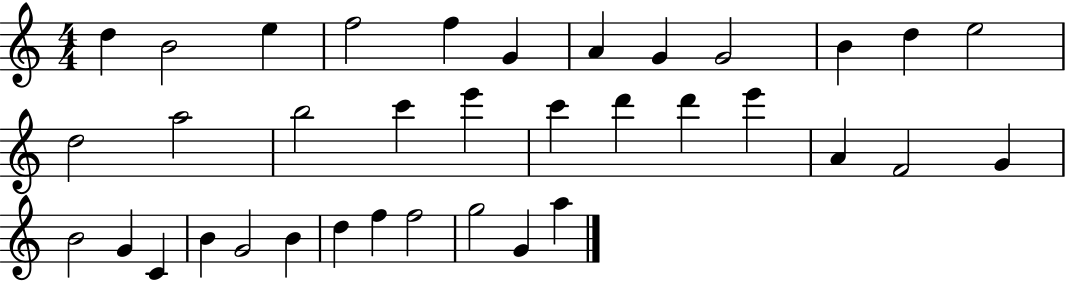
{
  \clef treble
  \numericTimeSignature
  \time 4/4
  \key c \major
  d''4 b'2 e''4 | f''2 f''4 g'4 | a'4 g'4 g'2 | b'4 d''4 e''2 | \break d''2 a''2 | b''2 c'''4 e'''4 | c'''4 d'''4 d'''4 e'''4 | a'4 f'2 g'4 | \break b'2 g'4 c'4 | b'4 g'2 b'4 | d''4 f''4 f''2 | g''2 g'4 a''4 | \break \bar "|."
}